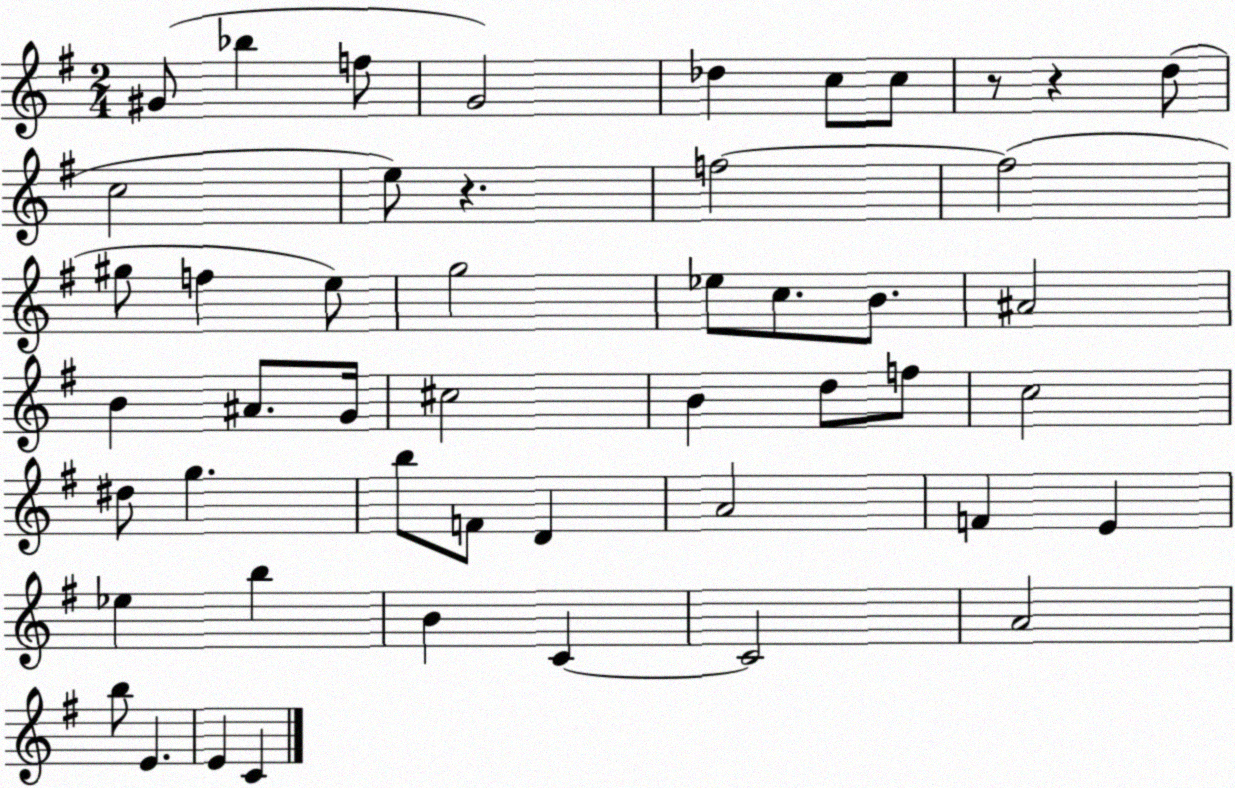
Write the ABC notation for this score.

X:1
T:
M:2/4
L:1/8
K:G
(^G _b2 =f | G4) | _d2 c c | z z2 (d |
c4 | e) z3 | =f4- | (=f4 |
^g =f2 e) | g4 | _e c3/2 B3/2 | ^A4 |
B2 ^A3/2 G/2 | ^c4 | B2 d =f | c4 |
^d g3 | b =F D2 | A4 | =F2 E2 |
_e2 b2 | B2 C2- | C4 | A4 |
b E3 | E2 C2 |]